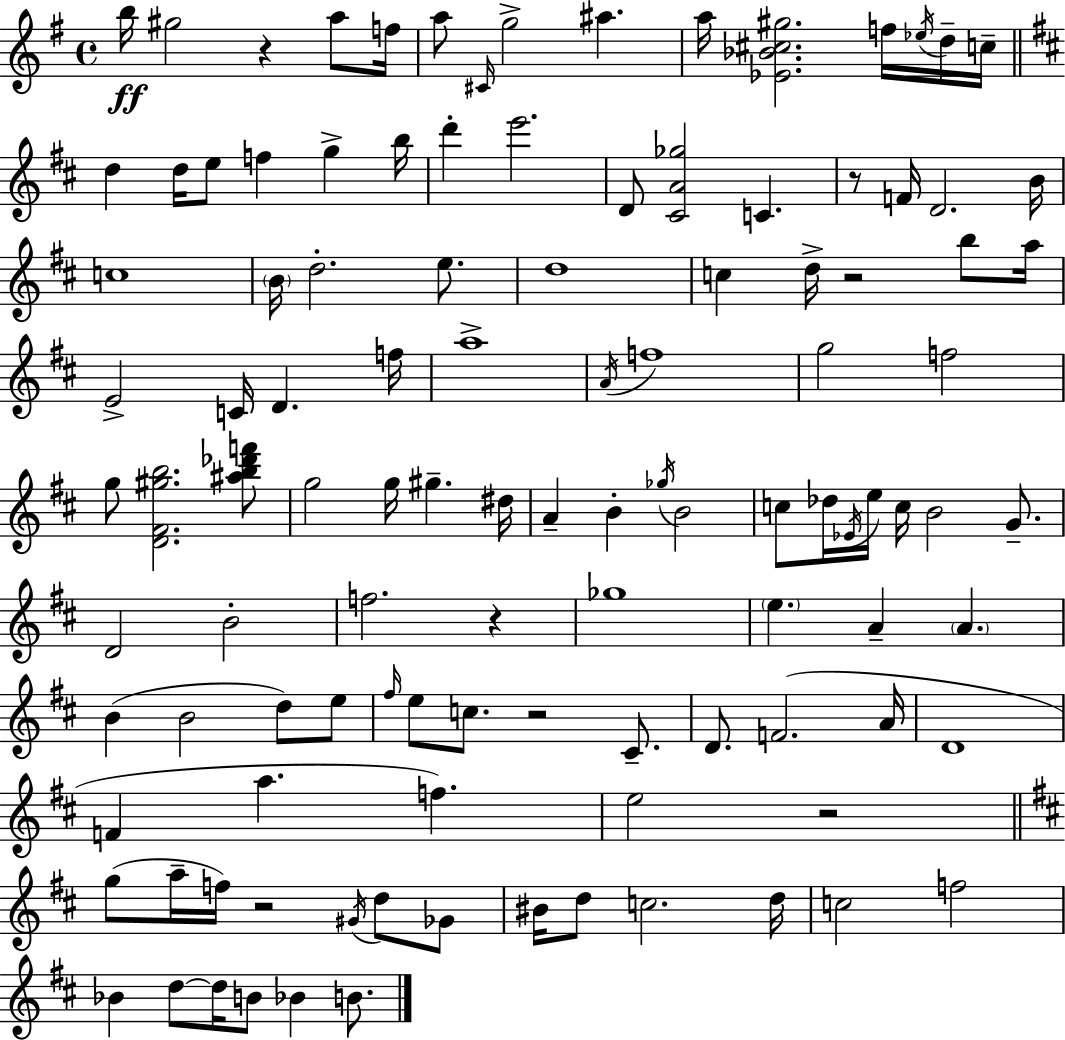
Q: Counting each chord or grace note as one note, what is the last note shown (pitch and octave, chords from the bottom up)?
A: B4